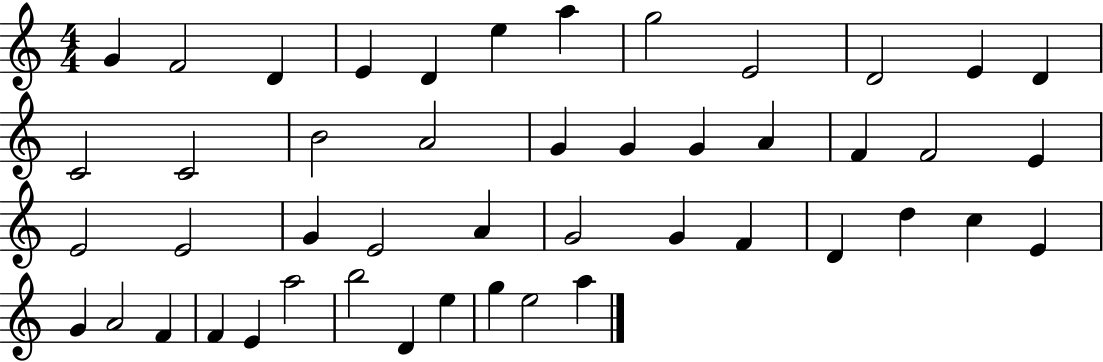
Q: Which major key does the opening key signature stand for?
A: C major